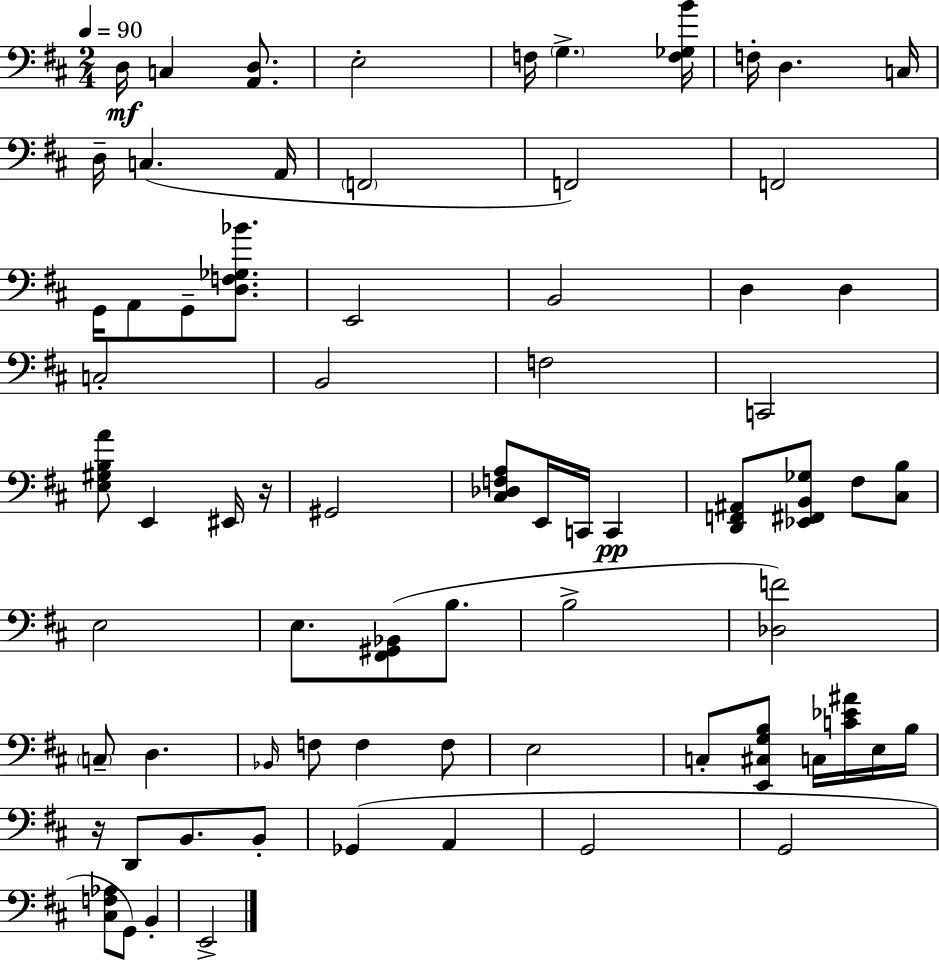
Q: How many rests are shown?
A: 2